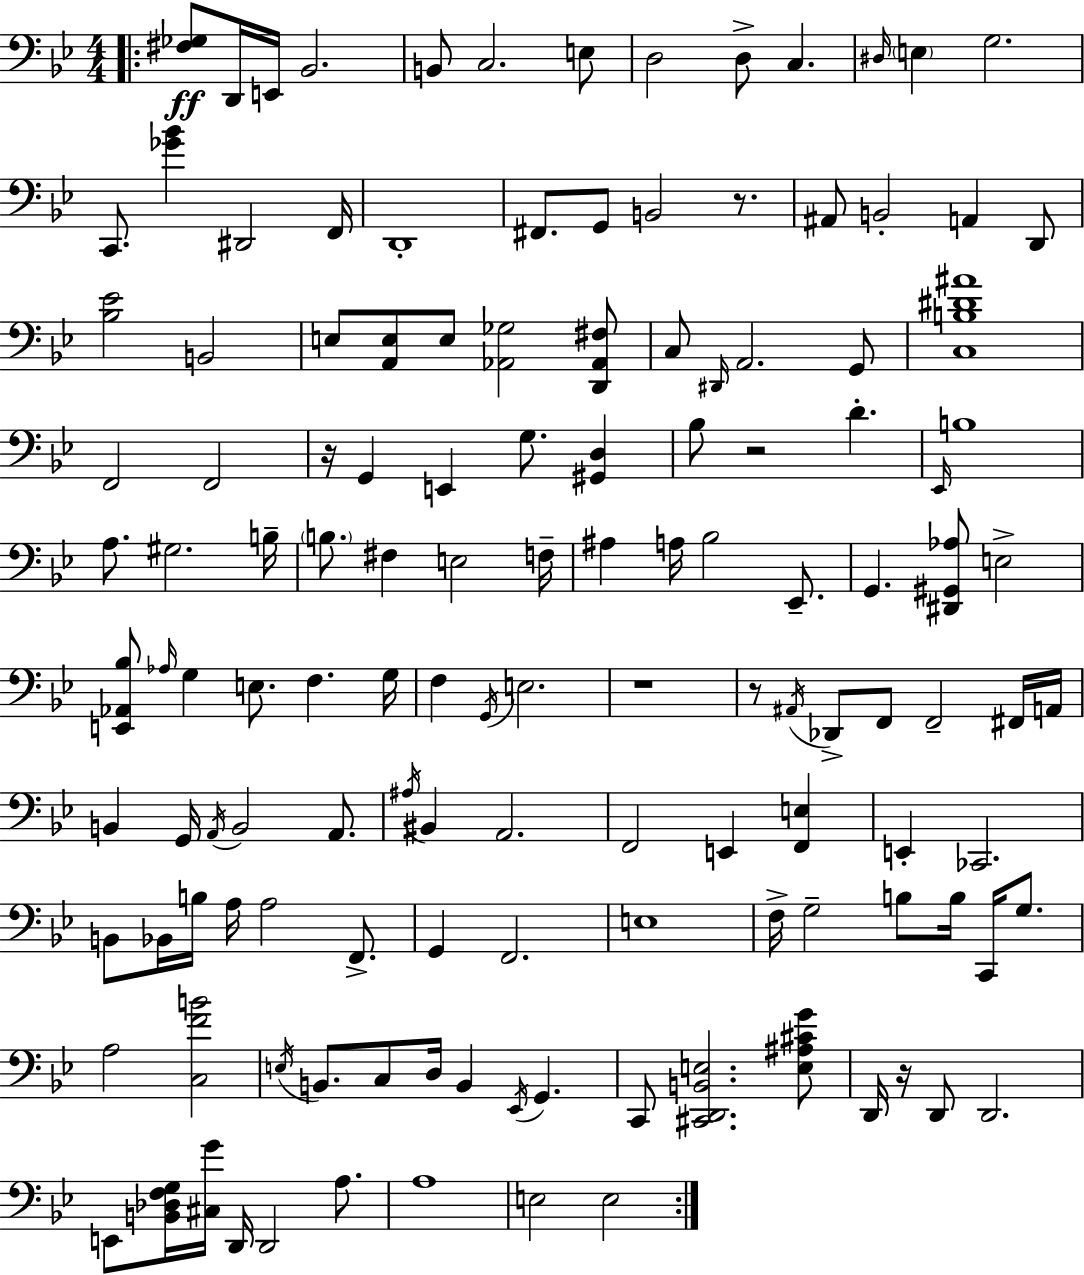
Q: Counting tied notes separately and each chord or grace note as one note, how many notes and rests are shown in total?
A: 134